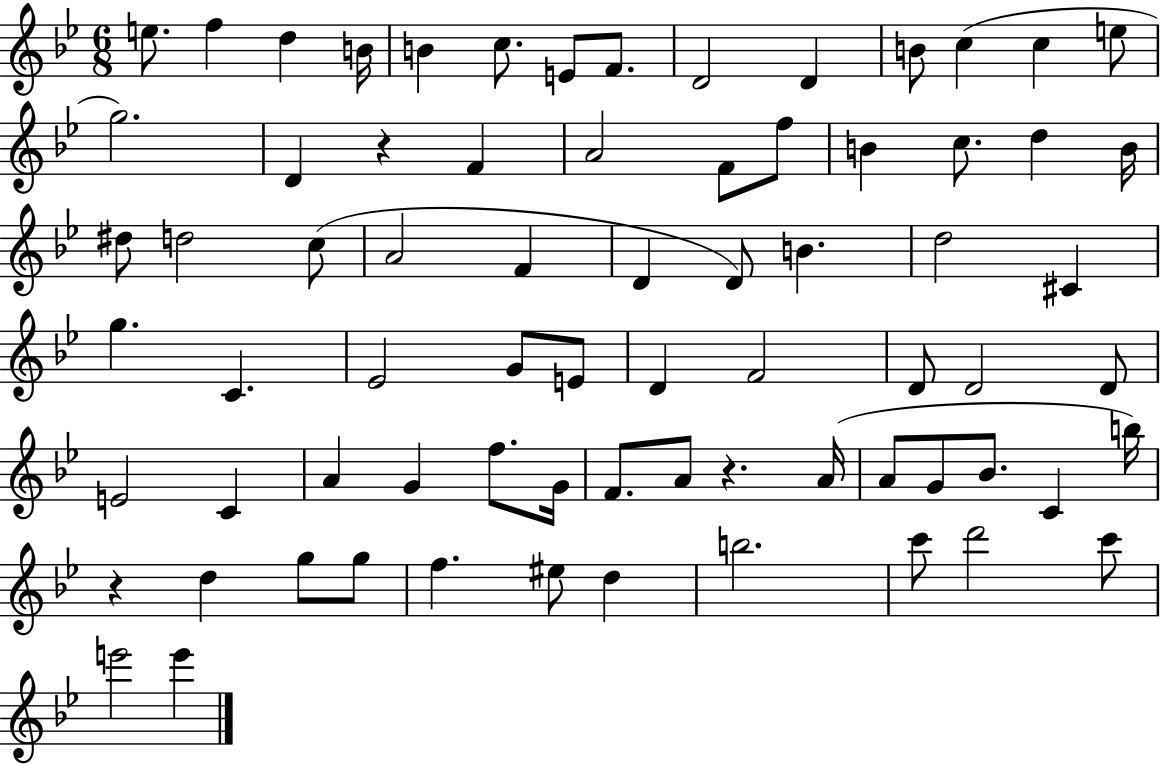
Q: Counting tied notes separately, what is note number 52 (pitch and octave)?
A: A4